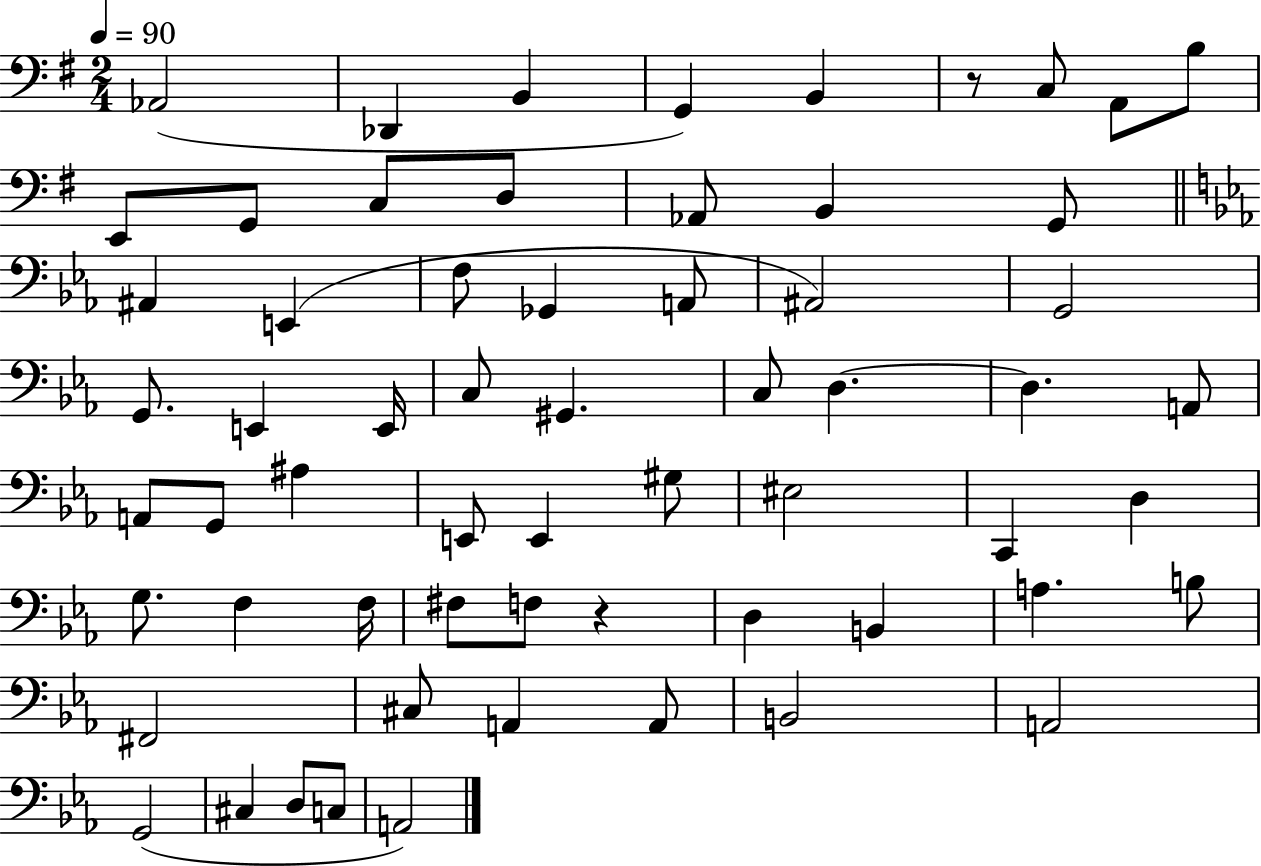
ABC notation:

X:1
T:
M:2/4
L:1/8
Q:1/4=90
K:G clef=bass
(_A,,4 | _D,,2 B,,2 | G,,2) B,,2 | z C, A,, B, |
E,, G,, C, D, | _A,, B,,2 G,, ||
K:Eb clef=bass
^A,,2 (=E,,2 | F, _G,,2 =A,, | ^A,,4) | G,,4 |
G,,3/2 =E,,2 =E,,/2 | C, ^G,,3 | C, D,3- | D,3 =A,, |
=A,, G,, ^A,2 | =E,, =E,,2 ^G, | ^E,4 | C,,2 D,2 |
G,3/2 F,2 F,/2 | ^F, =F, z2 | D,2 =B,,2 | =A,3 =B, |
^F,,4 | ^C, =A,,2 =A,, | =B,,4 | =A,,4 |
(G,,4 | ^C,2 D, =C, | =A,,4) |]